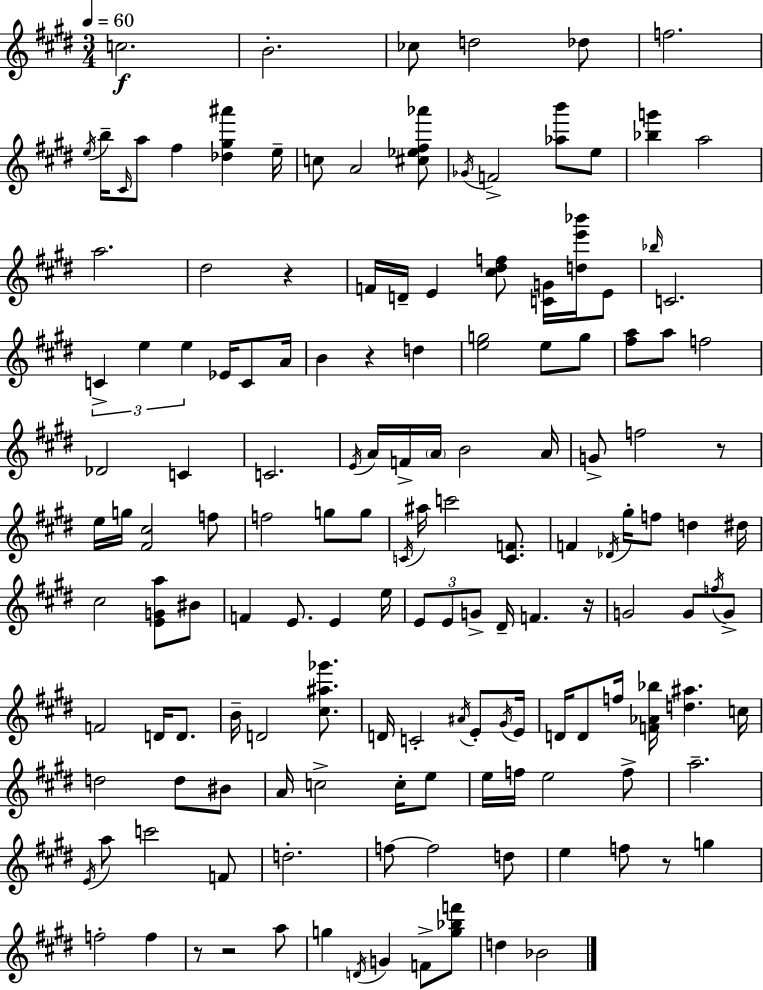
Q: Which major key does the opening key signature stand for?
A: E major